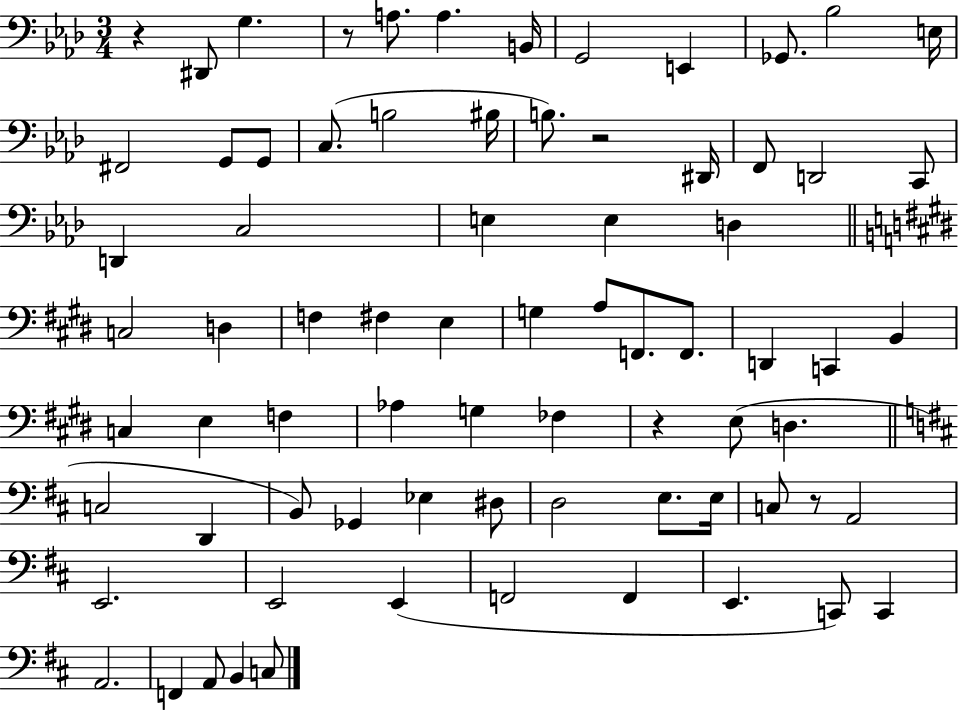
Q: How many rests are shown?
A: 5